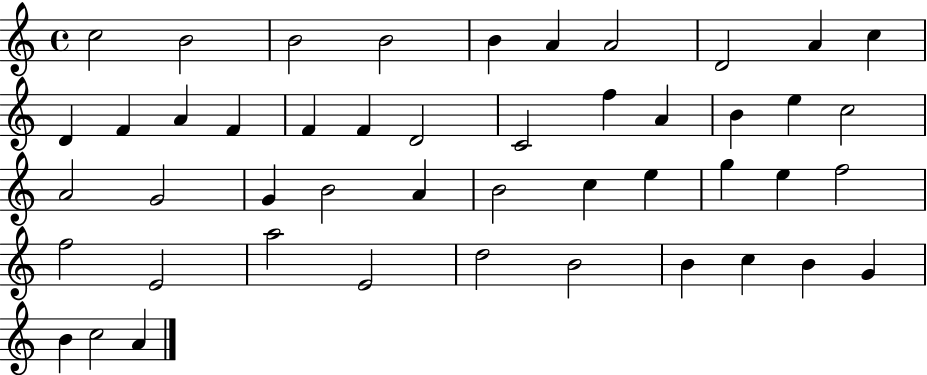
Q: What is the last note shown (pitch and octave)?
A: A4